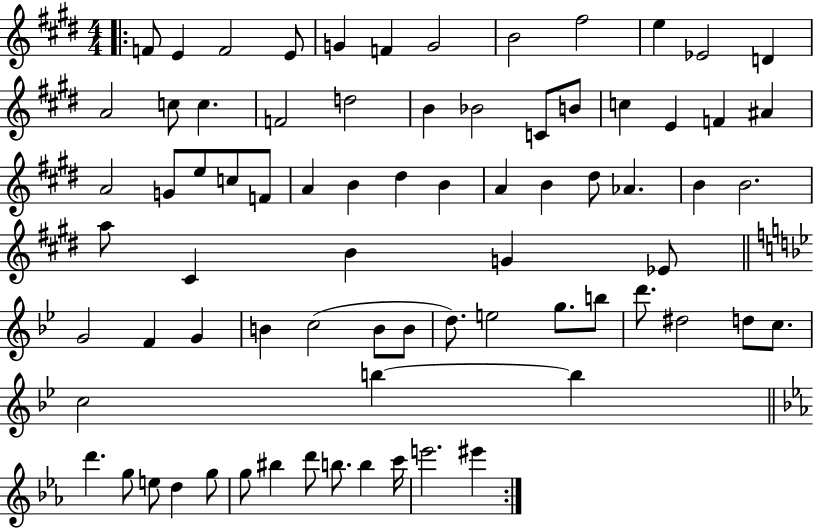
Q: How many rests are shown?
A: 0